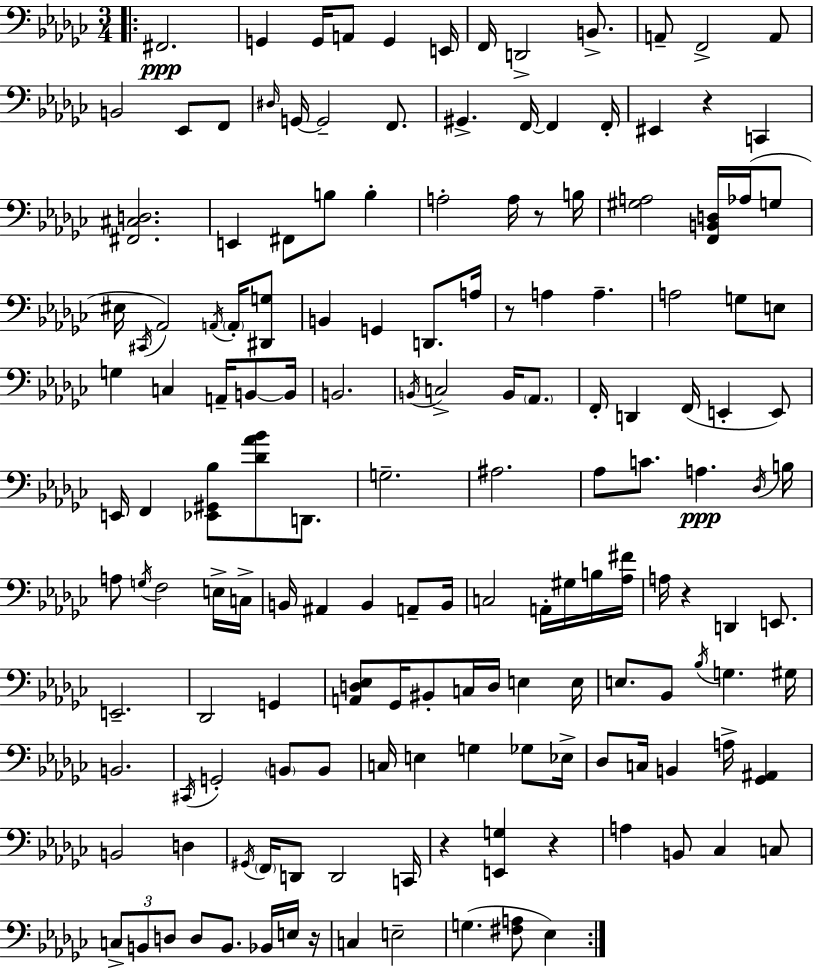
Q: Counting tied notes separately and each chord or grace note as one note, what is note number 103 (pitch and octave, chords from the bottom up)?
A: B#2